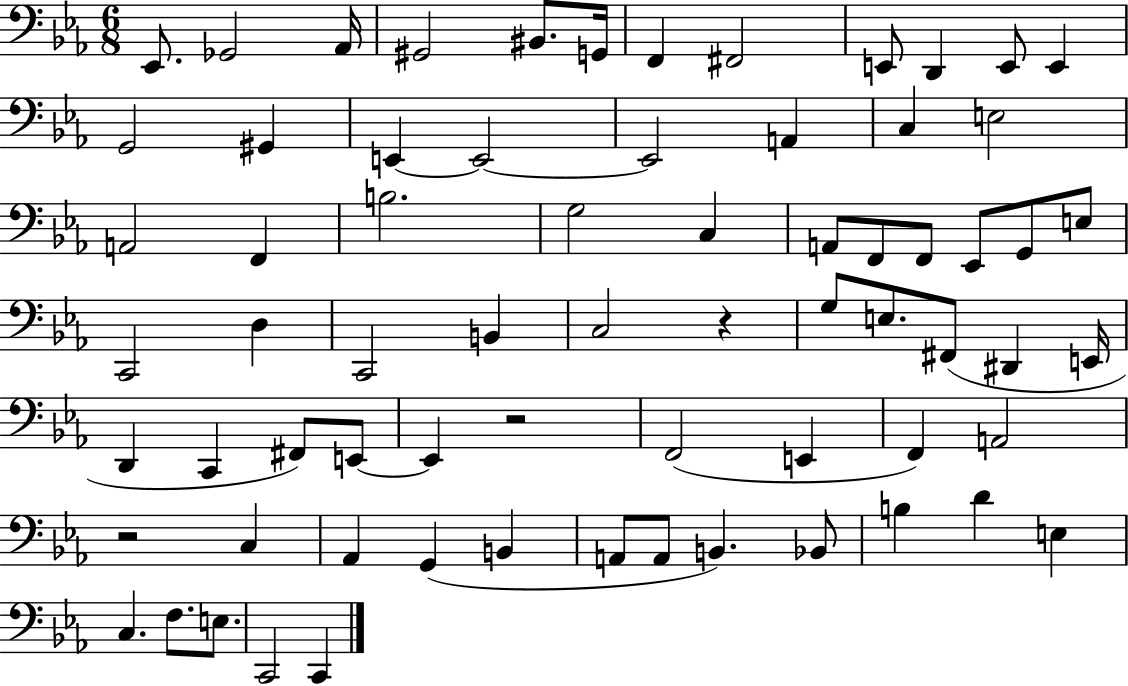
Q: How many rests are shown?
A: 3